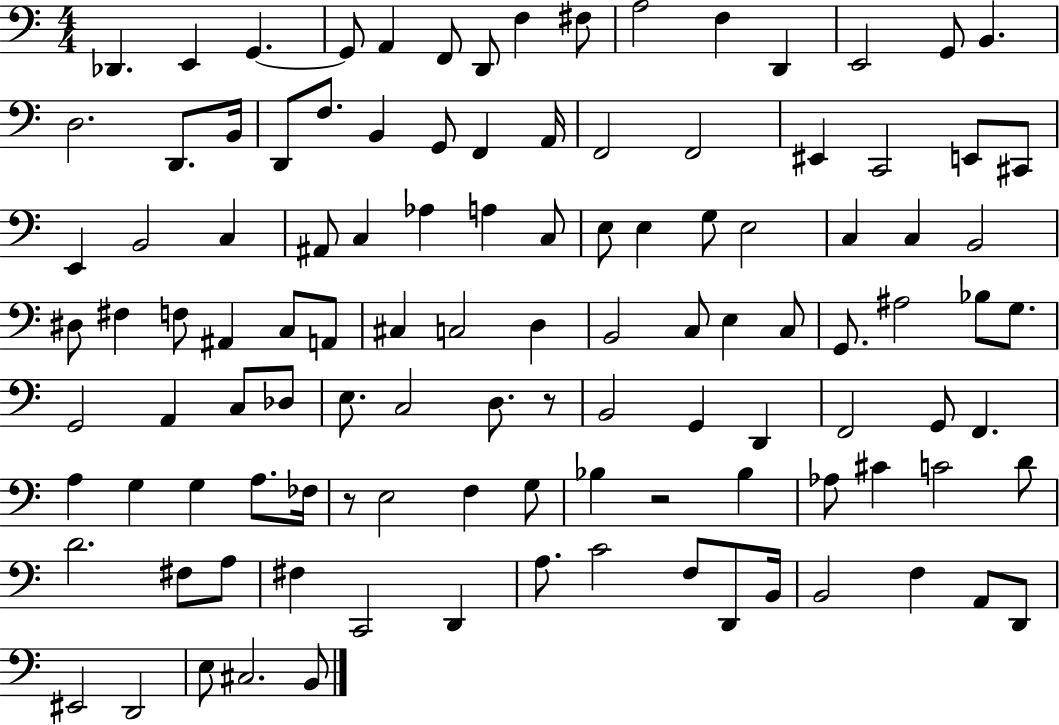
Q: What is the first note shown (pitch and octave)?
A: Db2